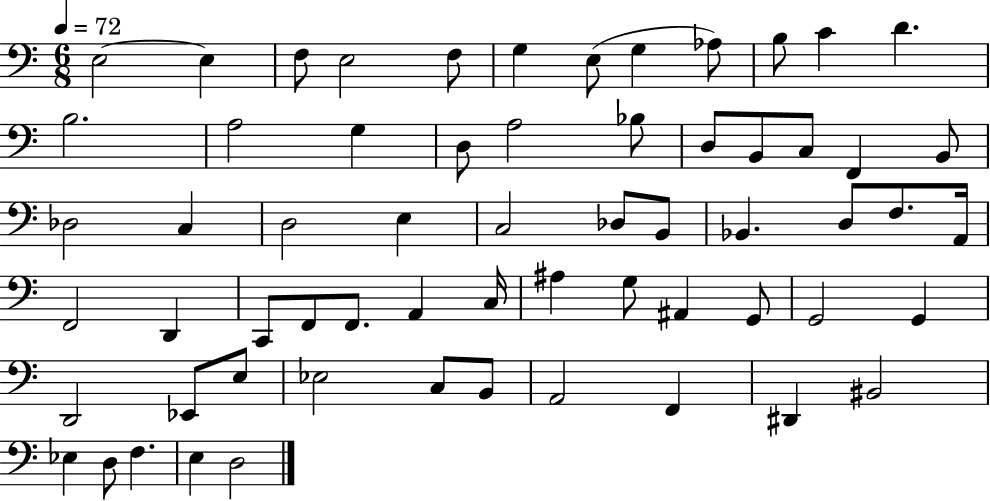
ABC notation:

X:1
T:
M:6/8
L:1/8
Q:1/4=72
K:C clef=bass
E,4- E,2 | F, E,4 F, | G,2 (E, G,2 _A,) | B, C2 D3 |
B,6 | A,4 G,2 | D, A,4 _B, | D, B,, C, F,,2 B,, |
_D,4 C,2 | D,4 E,2 | C,4 _D, B,, | _B,,3 D, F,3/2 A,,/2 |
F,,4 D,,2 | C,, F,, F,,3/2 A,,2 C,/2 | ^A,2 G, ^A,,2 G,, | G,,4 G,,2 |
D,,4 _E,, =E, | _E,4 C, B,, | A,,4 F,,2 | ^D,,2 ^B,,4 |
_E,2 D, F,3 | E,2 D,4 |]